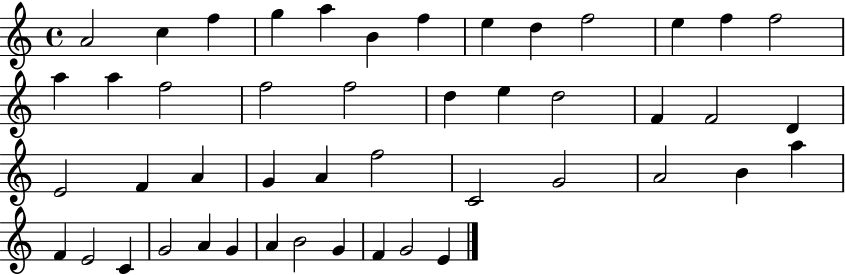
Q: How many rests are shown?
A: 0